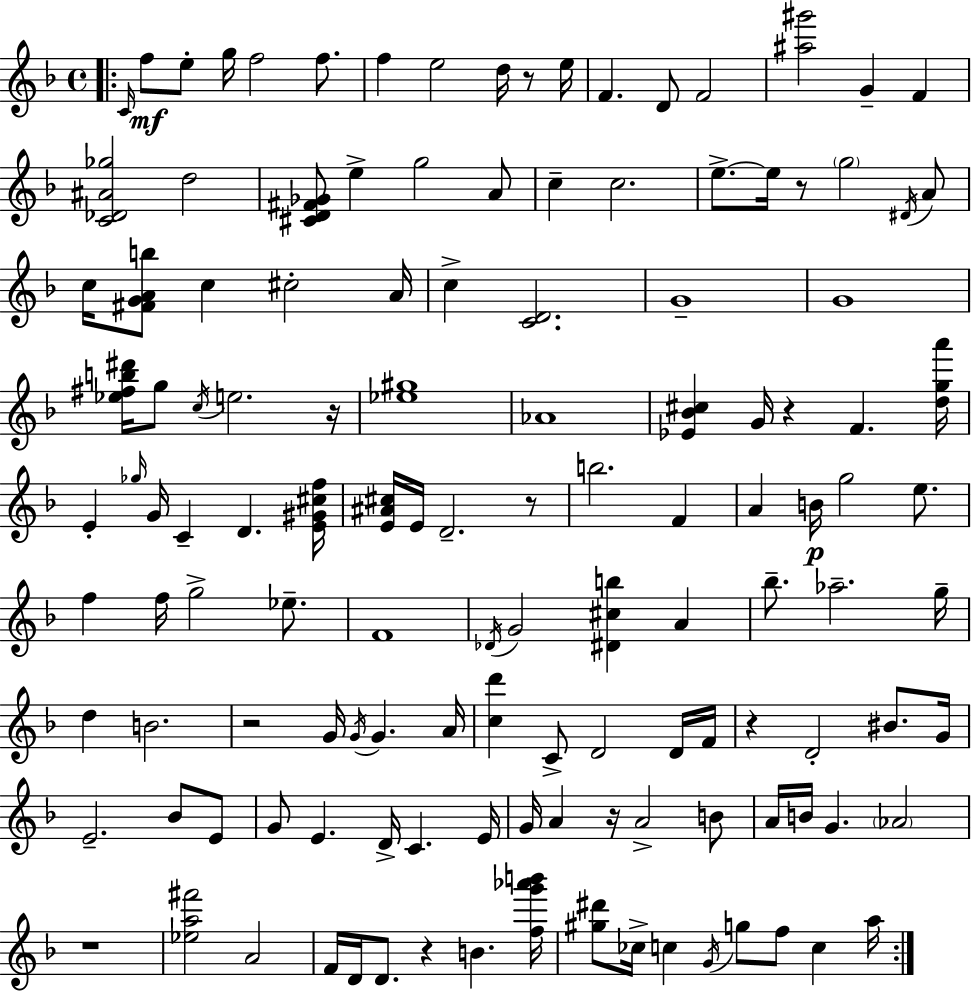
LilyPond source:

{
  \clef treble
  \time 4/4
  \defaultTimeSignature
  \key d \minor
  \repeat volta 2 { \bar ".|:" \grace { c'16 }\mf f''8 e''8-. g''16 f''2 f''8. | f''4 e''2 d''16 r8 e''16 | f'4. d'8 f'2 | <ais'' gis'''>2 g'4-- f'4 | \break <c' des' ais' ges''>2 d''2 | <cis' d' fis' ges'>8 e''4-> g''2 a'8 | c''4-- c''2. | e''8.->~ e''16 r8 \parenthesize g''2 \acciaccatura { dis'16 } a'8 | \break c''16 <fis' g' a' b''>8 c''4 cis''2-. a'16 | c''4-> <c' d'>2. | g'1-- | g'1 | \break <ees'' fis'' b'' dis'''>16 g''8 \acciaccatura { c''16 } e''2. r16 | <ees'' gis''>1 | aes'1 | <ees' bes' cis''>4 g'16 r4 f'4. <d'' g'' a'''>16 | \break e'4-. \grace { ges''16 } g'16 c'4-- d'4. <e' gis' cis'' f''>16 | <e' ais' cis''>16 e'16 d'2.-- r8 | b''2. f'4 | a'4 b'16\p g''2 e''8. | \break f''4 f''16 g''2-> ees''8.-- | f'1 | \acciaccatura { des'16 } g'2 <dis' cis'' b''>4 a'4 | bes''8.-- aes''2.-- g''16-- | \break d''4 b'2. | r2 g'16 \acciaccatura { g'16 } g'4. a'16 | <c'' d'''>4 c'8-> d'2 d'16 f'16 | r4 d'2-. bis'8. g'16 | \break e'2.-- bes'8 e'8 | g'8 e'4. d'16-> c'4. e'16 | g'16 a'4 r16 a'2-> b'8 | a'16 b'16 g'4. \parenthesize aes'2 | \break r1 | <ees'' a'' fis'''>2 a'2 | f'16 d'16 d'8. r4 b'4. <f'' g''' aes''' b'''>16 | <gis'' dis'''>8 ces''16-> c''4 \acciaccatura { g'16 } g''8 f''8 c''4 a''16 | \break }
}